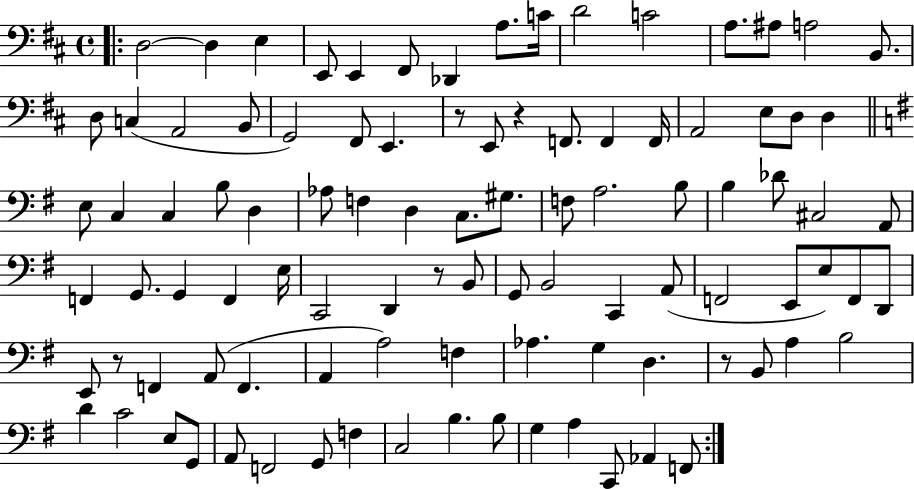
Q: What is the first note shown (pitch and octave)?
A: D3